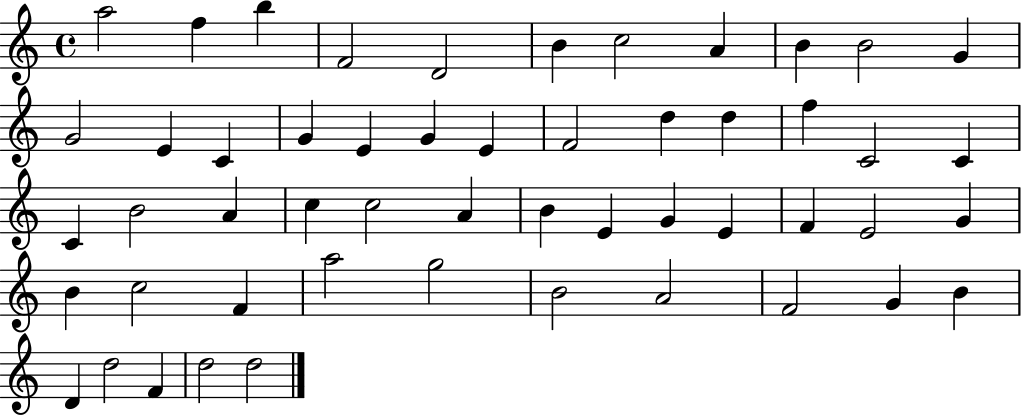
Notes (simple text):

A5/h F5/q B5/q F4/h D4/h B4/q C5/h A4/q B4/q B4/h G4/q G4/h E4/q C4/q G4/q E4/q G4/q E4/q F4/h D5/q D5/q F5/q C4/h C4/q C4/q B4/h A4/q C5/q C5/h A4/q B4/q E4/q G4/q E4/q F4/q E4/h G4/q B4/q C5/h F4/q A5/h G5/h B4/h A4/h F4/h G4/q B4/q D4/q D5/h F4/q D5/h D5/h